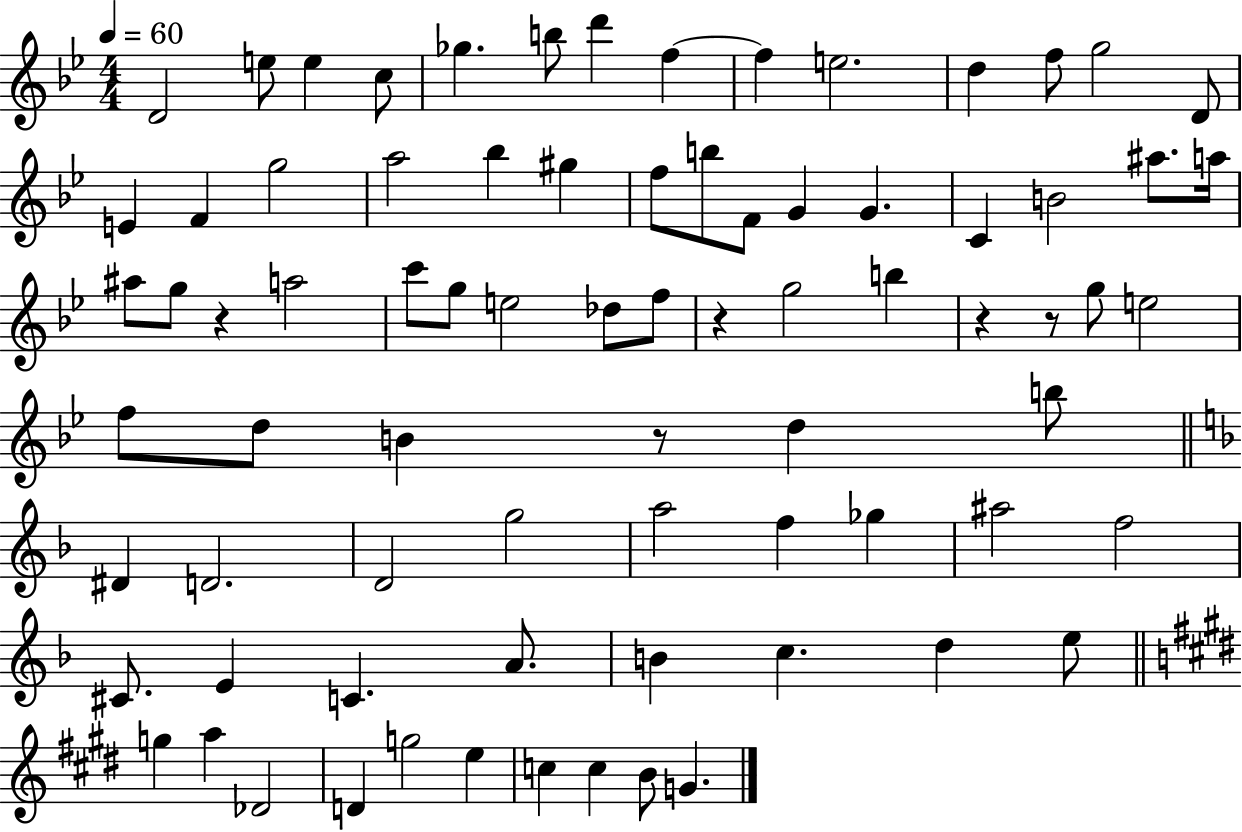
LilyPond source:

{
  \clef treble
  \numericTimeSignature
  \time 4/4
  \key bes \major
  \tempo 4 = 60
  d'2 e''8 e''4 c''8 | ges''4. b''8 d'''4 f''4~ | f''4 e''2. | d''4 f''8 g''2 d'8 | \break e'4 f'4 g''2 | a''2 bes''4 gis''4 | f''8 b''8 f'8 g'4 g'4. | c'4 b'2 ais''8. a''16 | \break ais''8 g''8 r4 a''2 | c'''8 g''8 e''2 des''8 f''8 | r4 g''2 b''4 | r4 r8 g''8 e''2 | \break f''8 d''8 b'4 r8 d''4 b''8 | \bar "||" \break \key f \major dis'4 d'2. | d'2 g''2 | a''2 f''4 ges''4 | ais''2 f''2 | \break cis'8. e'4 c'4. a'8. | b'4 c''4. d''4 e''8 | \bar "||" \break \key e \major g''4 a''4 des'2 | d'4 g''2 e''4 | c''4 c''4 b'8 g'4. | \bar "|."
}